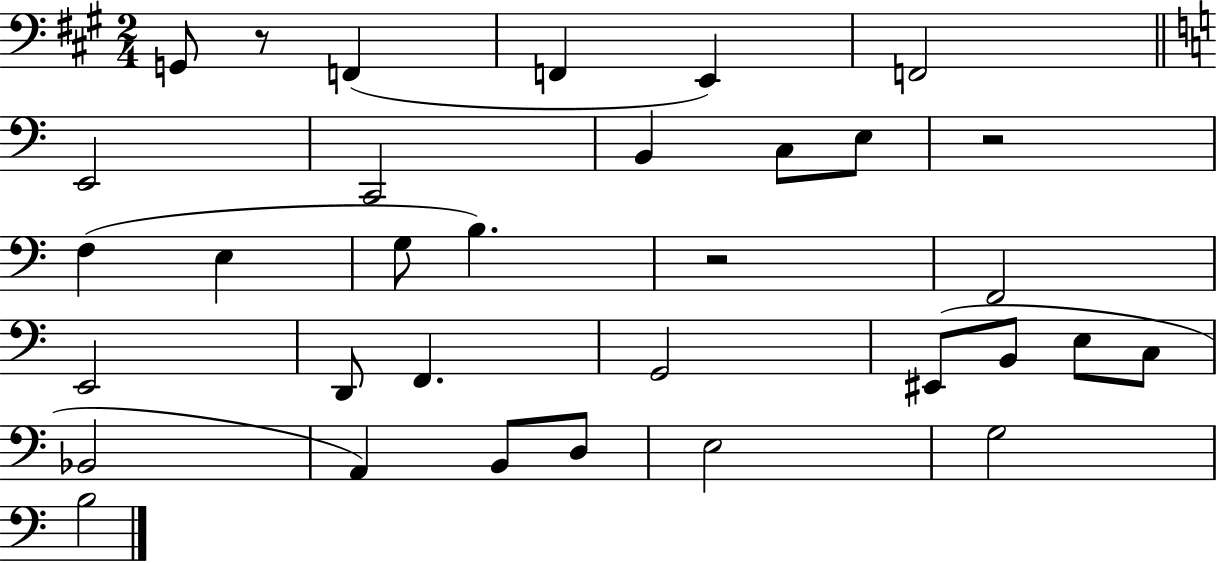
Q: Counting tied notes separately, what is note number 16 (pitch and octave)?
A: E2